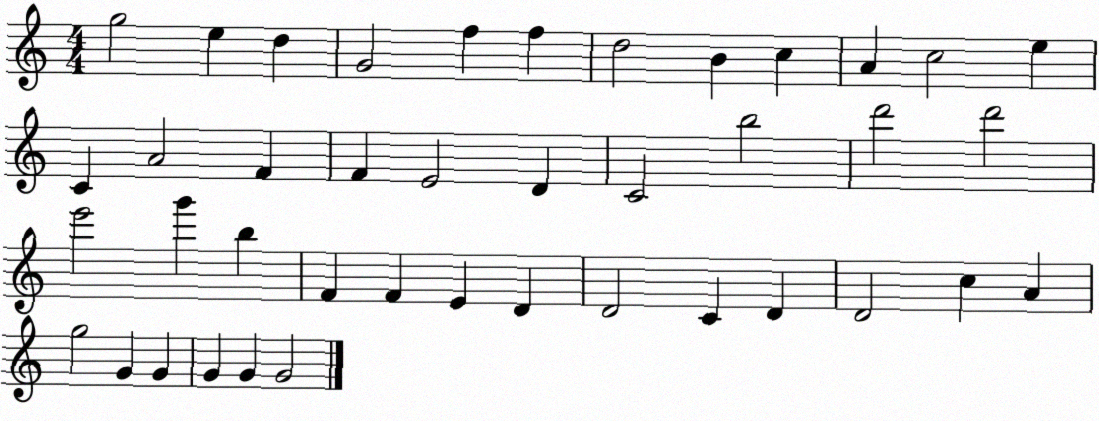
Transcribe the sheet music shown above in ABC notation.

X:1
T:
M:4/4
L:1/8
K:C
g4 e2 d2 | G4 f2 f2 | d4 B2 c2 | A2 c4 e2 |
C2 A4 F2 | F2 E4 D2 | C4 b4 | d'4 d'4 |
e'4 g'2 b2 | F2 F2 E2 D2 | D4 C2 D2 | D4 c2 A2 |
g4 G2 G2 | G2 G2 G4 |]